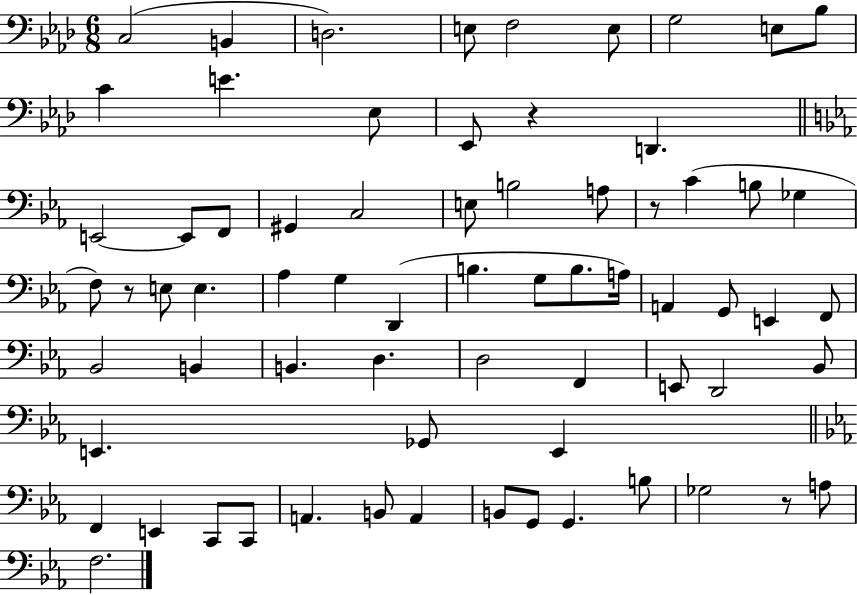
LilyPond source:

{
  \clef bass
  \numericTimeSignature
  \time 6/8
  \key aes \major
  c2( b,4 | d2.) | e8 f2 e8 | g2 e8 bes8 | \break c'4 e'4. ees8 | ees,8 r4 d,4. | \bar "||" \break \key c \minor e,2~ e,8 f,8 | gis,4 c2 | e8 b2 a8 | r8 c'4( b8 ges4 | \break f8) r8 e8 e4. | aes4 g4 d,4( | b4. g8 b8. a16) | a,4 g,8 e,4 f,8 | \break bes,2 b,4 | b,4. d4. | d2 f,4 | e,8 d,2 bes,8 | \break e,4. ges,8 e,4 | \bar "||" \break \key c \minor f,4 e,4 c,8 c,8 | a,4. b,8 a,4 | b,8 g,8 g,4. b8 | ges2 r8 a8 | \break f2. | \bar "|."
}